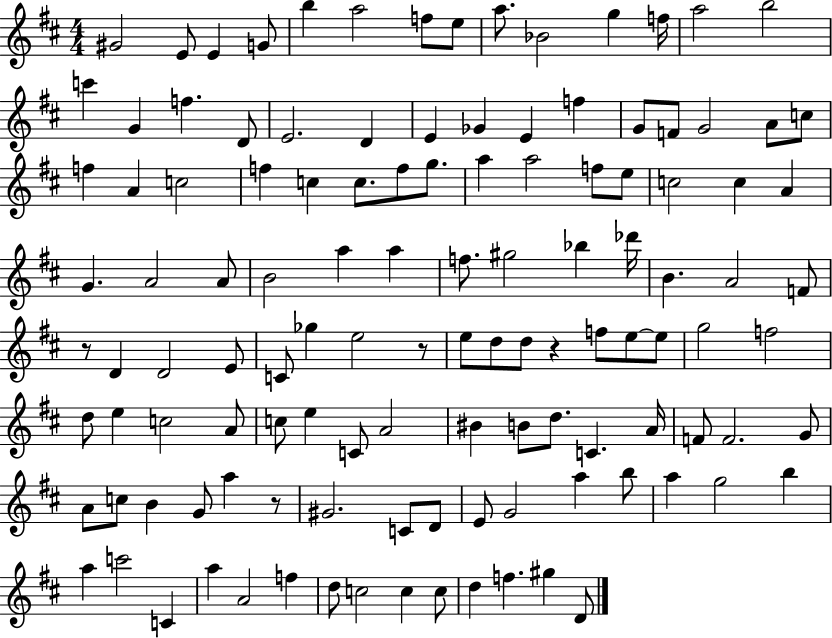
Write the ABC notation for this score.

X:1
T:
M:4/4
L:1/8
K:D
^G4 E E2 =G | b2 a4 =f e | a3/2 _B4 g2 =f/2 | a4 b4 |
=c'2 G2 =f3 D | E6 D2 | E2 _G2 E2 =f2 | G =F G4 A =c |
=f2 A2 =c4 | =f2 =c2 =c3/2 =f g3/2 | a2 a4 =f e | =c4 =c2 A2 |
G3 A4 A | B4 a2 a2 | =f3/2 ^g4 _b2 _d'/2 | B3 A4 =F |
z D2 D4 E | =C _g2 e4 z | e d d z2 =f e- e | g4 =f4 |
d e2 =c4 A | =c e2 =C A4 | ^B2 =B d3/2 =C3 A/2 | =F =F6 G |
A =c B2 G a2 z | ^G6 =C D | E G4 a2 b | a2 g4 b2 |
a2 =c'4 =C2 | a2 A4 =f2 | d =c4 =c2 =c | d2 =f3 ^g2 D |]